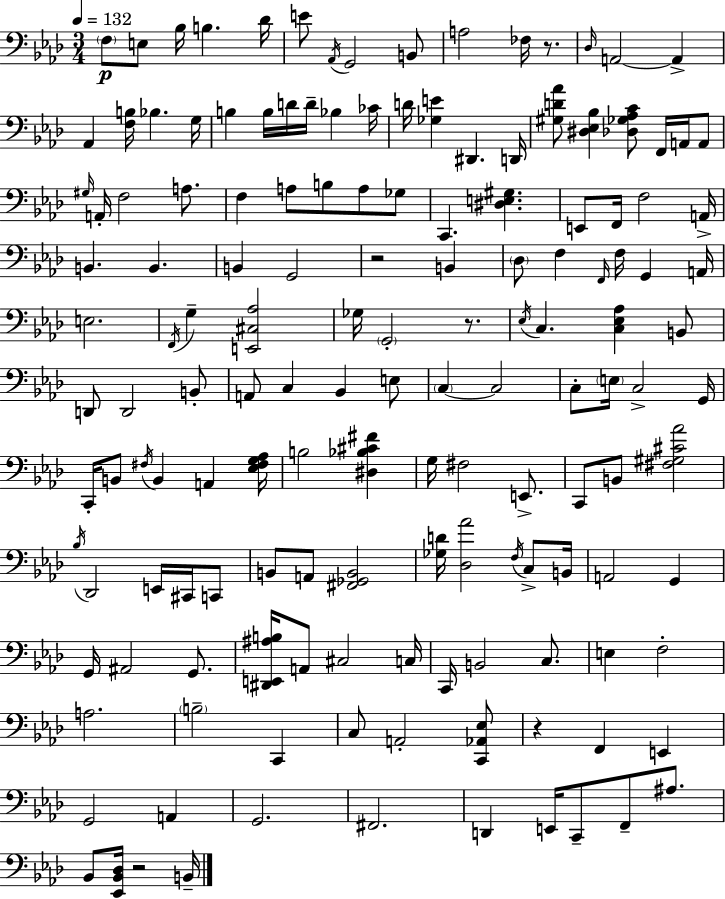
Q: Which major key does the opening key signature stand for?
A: Ab major